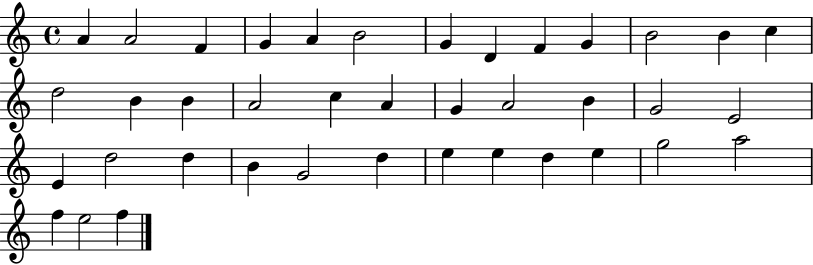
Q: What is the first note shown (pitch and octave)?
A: A4